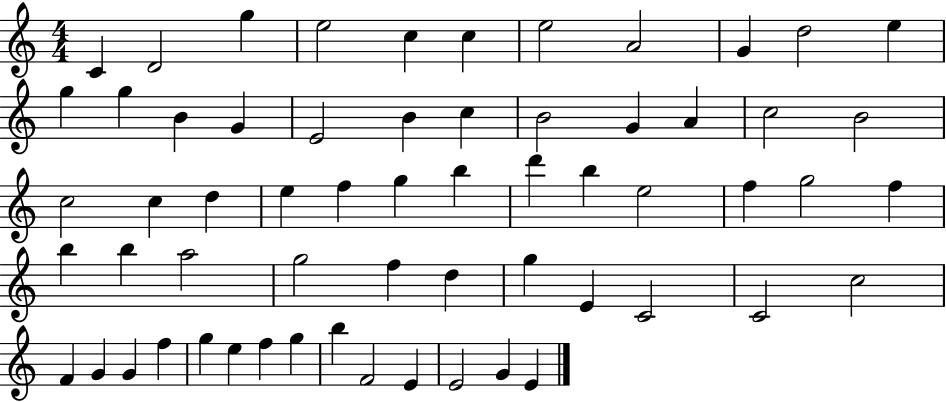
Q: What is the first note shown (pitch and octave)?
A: C4